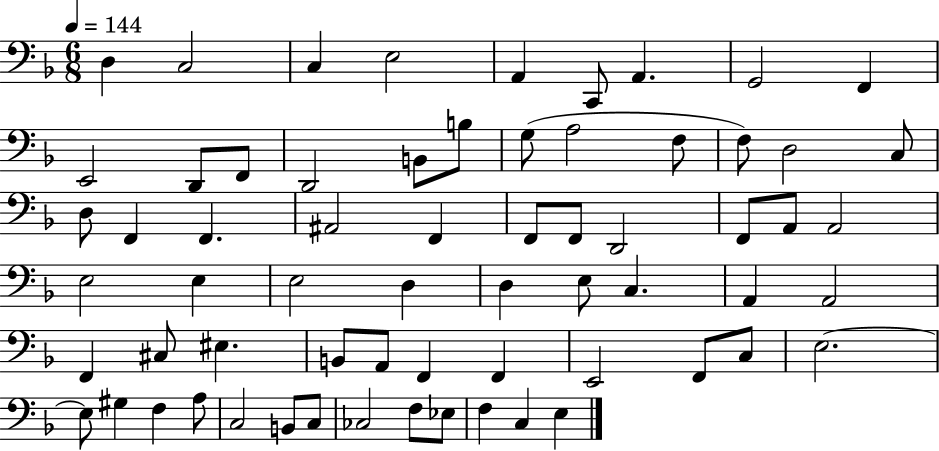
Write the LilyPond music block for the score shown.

{
  \clef bass
  \numericTimeSignature
  \time 6/8
  \key f \major
  \tempo 4 = 144
  d4 c2 | c4 e2 | a,4 c,8 a,4. | g,2 f,4 | \break e,2 d,8 f,8 | d,2 b,8 b8 | g8( a2 f8 | f8) d2 c8 | \break d8 f,4 f,4. | ais,2 f,4 | f,8 f,8 d,2 | f,8 a,8 a,2 | \break e2 e4 | e2 d4 | d4 e8 c4. | a,4 a,2 | \break f,4 cis8 eis4. | b,8 a,8 f,4 f,4 | e,2 f,8 c8 | e2.~ | \break e8 gis4 f4 a8 | c2 b,8 c8 | ces2 f8 ees8 | f4 c4 e4 | \break \bar "|."
}